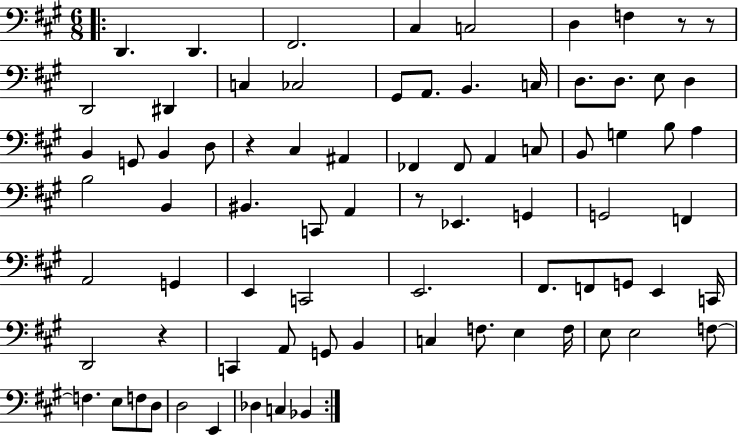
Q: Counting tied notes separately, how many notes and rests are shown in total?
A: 78